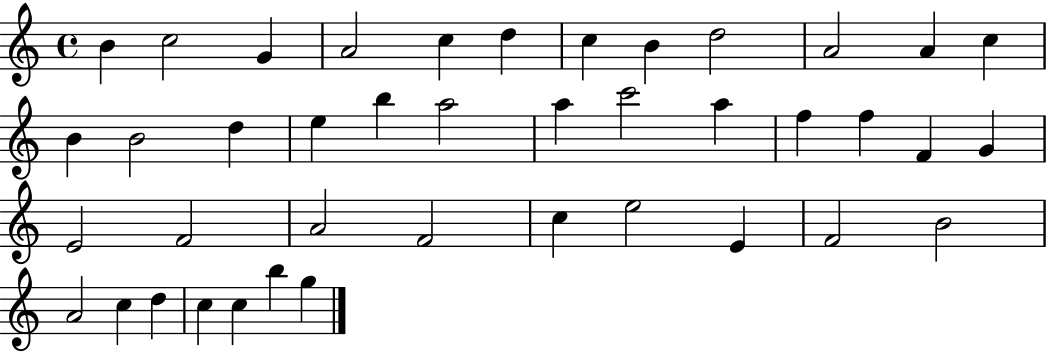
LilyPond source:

{
  \clef treble
  \time 4/4
  \defaultTimeSignature
  \key c \major
  b'4 c''2 g'4 | a'2 c''4 d''4 | c''4 b'4 d''2 | a'2 a'4 c''4 | \break b'4 b'2 d''4 | e''4 b''4 a''2 | a''4 c'''2 a''4 | f''4 f''4 f'4 g'4 | \break e'2 f'2 | a'2 f'2 | c''4 e''2 e'4 | f'2 b'2 | \break a'2 c''4 d''4 | c''4 c''4 b''4 g''4 | \bar "|."
}